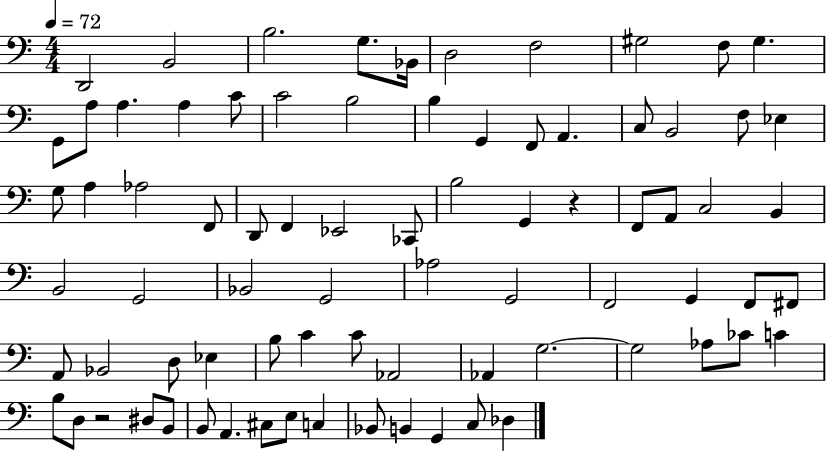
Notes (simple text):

D2/h B2/h B3/h. G3/e. Bb2/s D3/h F3/h G#3/h F3/e G#3/q. G2/e A3/e A3/q. A3/q C4/e C4/h B3/h B3/q G2/q F2/e A2/q. C3/e B2/h F3/e Eb3/q G3/e A3/q Ab3/h F2/e D2/e F2/q Eb2/h Cb2/e B3/h G2/q R/q F2/e A2/e C3/h B2/q B2/h G2/h Bb2/h G2/h Ab3/h G2/h F2/h G2/q F2/e F#2/e A2/e Bb2/h D3/e Eb3/q B3/e C4/q C4/e Ab2/h Ab2/q G3/h. G3/h Ab3/e Cb4/e C4/q B3/e D3/e R/h D#3/e B2/e B2/e A2/q. C#3/e E3/e C3/q Bb2/e B2/q G2/q C3/e Db3/q